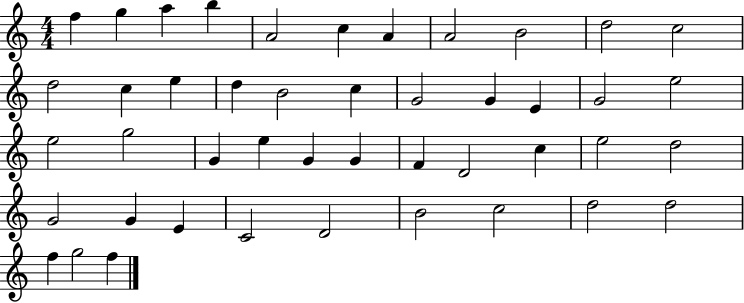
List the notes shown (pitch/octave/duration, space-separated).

F5/q G5/q A5/q B5/q A4/h C5/q A4/q A4/h B4/h D5/h C5/h D5/h C5/q E5/q D5/q B4/h C5/q G4/h G4/q E4/q G4/h E5/h E5/h G5/h G4/q E5/q G4/q G4/q F4/q D4/h C5/q E5/h D5/h G4/h G4/q E4/q C4/h D4/h B4/h C5/h D5/h D5/h F5/q G5/h F5/q